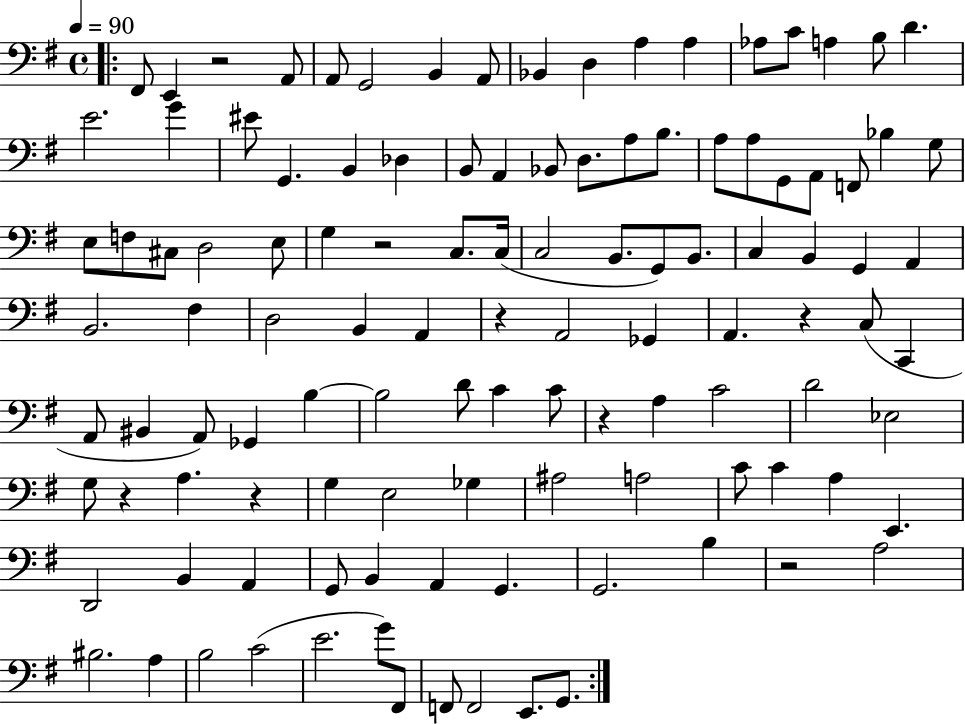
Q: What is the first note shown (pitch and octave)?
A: F#2